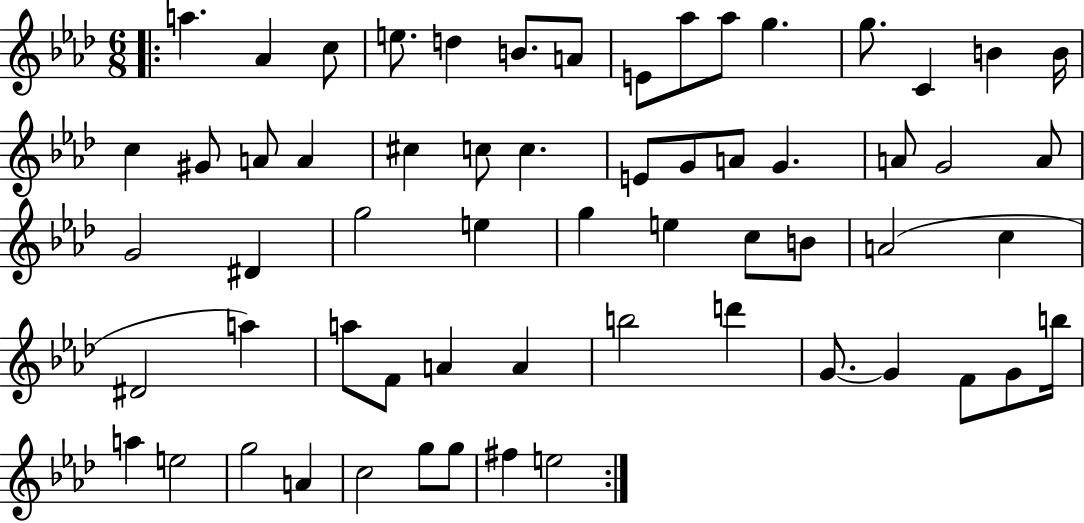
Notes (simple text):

A5/q. Ab4/q C5/e E5/e. D5/q B4/e. A4/e E4/e Ab5/e Ab5/e G5/q. G5/e. C4/q B4/q B4/s C5/q G#4/e A4/e A4/q C#5/q C5/e C5/q. E4/e G4/e A4/e G4/q. A4/e G4/h A4/e G4/h D#4/q G5/h E5/q G5/q E5/q C5/e B4/e A4/h C5/q D#4/h A5/q A5/e F4/e A4/q A4/q B5/h D6/q G4/e. G4/q F4/e G4/e B5/s A5/q E5/h G5/h A4/q C5/h G5/e G5/e F#5/q E5/h